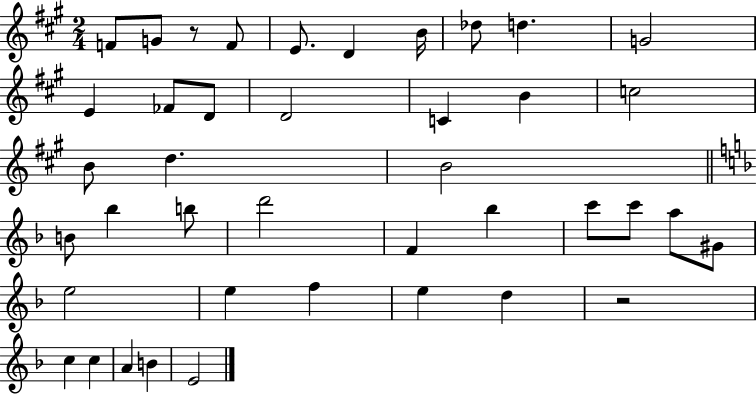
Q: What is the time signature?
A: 2/4